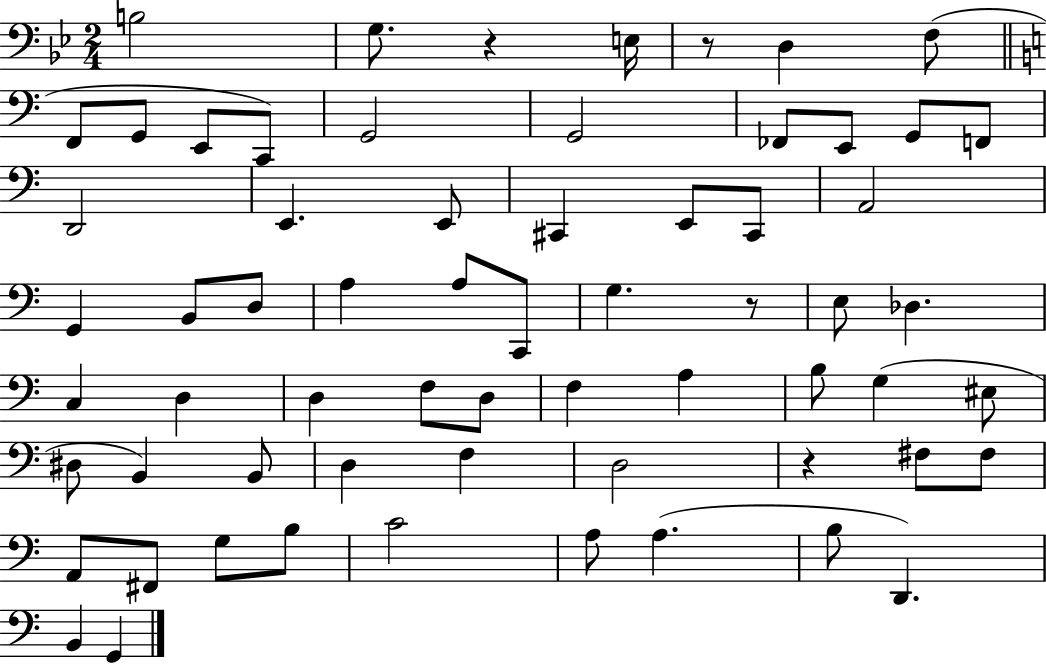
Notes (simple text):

B3/h G3/e. R/q E3/s R/e D3/q F3/e F2/e G2/e E2/e C2/e G2/h G2/h Fb2/e E2/e G2/e F2/e D2/h E2/q. E2/e C#2/q E2/e C#2/e A2/h G2/q B2/e D3/e A3/q A3/e C2/e G3/q. R/e E3/e Db3/q. C3/q D3/q D3/q F3/e D3/e F3/q A3/q B3/e G3/q E#3/e D#3/e B2/q B2/e D3/q F3/q D3/h R/q F#3/e F#3/e A2/e F#2/e G3/e B3/e C4/h A3/e A3/q. B3/e D2/q. B2/q G2/q